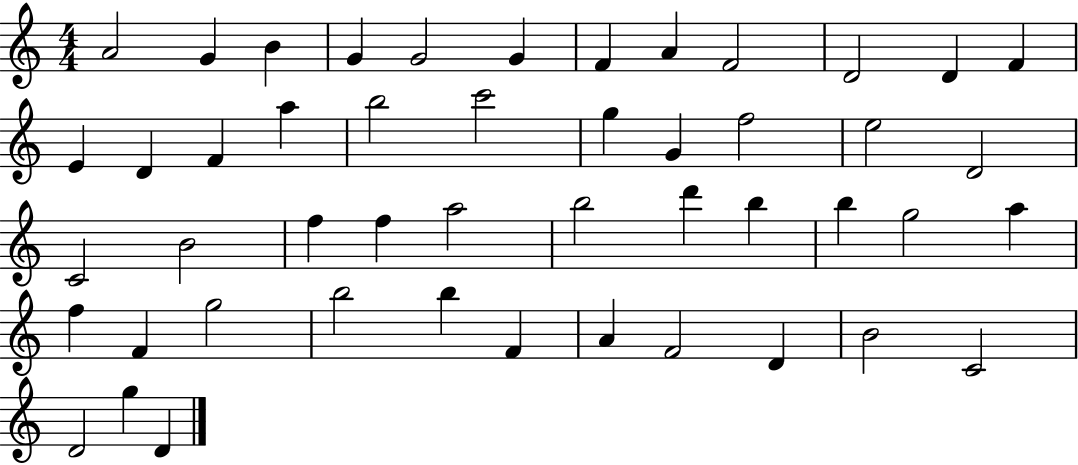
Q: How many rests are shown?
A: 0